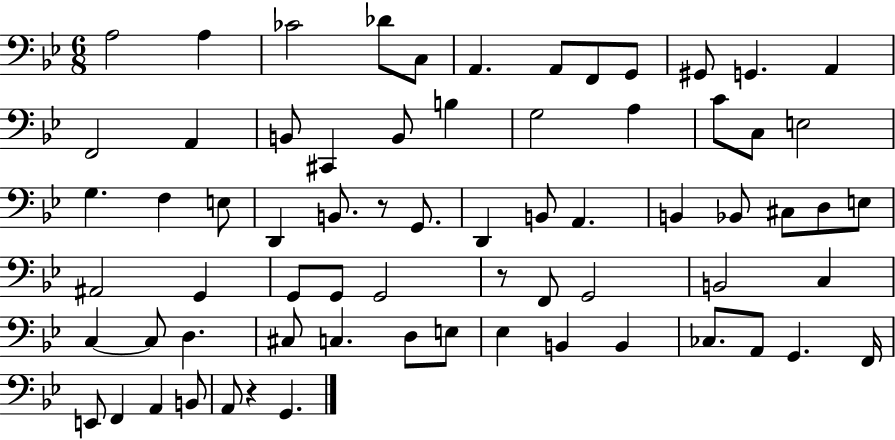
X:1
T:
M:6/8
L:1/8
K:Bb clef=bass
A,4 A,2 | _C4 _D =C, | A,,3 A,, F,, G,, | ^G,, =G,,3 A,,2 |
F,,4 A,,2 | =B,, ^C,,2 =B,, =B,2 | G,4 A,2 | C C, =E,4 |
G,3 F,2 =E, | D,,2 =B,,3/2 z G,,3/2 | D,,2 =B,, A,,3 | =B,,2 _B,, ^C, D, =E, |
^A,,4 G,,2 | G,, G,, G,,4 | z F,, G,,4 | =B,,4 C,2 |
C,2- C, D,3 | ^C, =C,3 D, =E, | E,2 =B,,2 =B,,2 | _C,3/2 A,, G,,3 F,,/2 |
=E,, F,,2 A,,2 =B,, | A,, z2 G,,3 |]